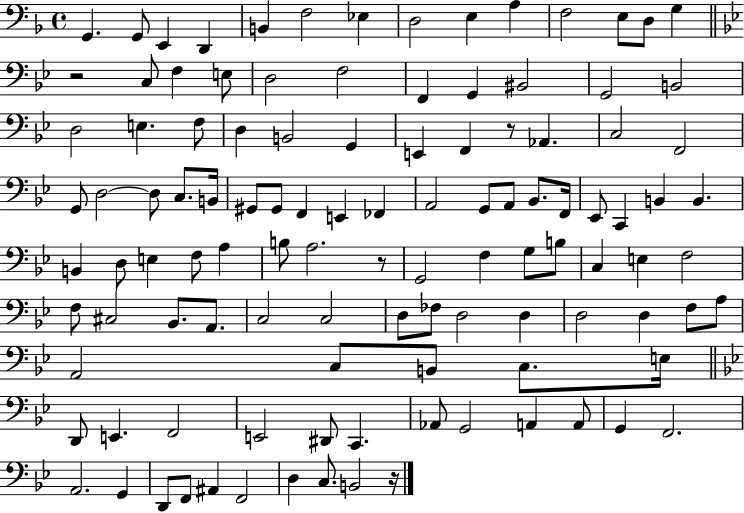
{
  \clef bass
  \time 4/4
  \defaultTimeSignature
  \key f \major
  g,4. g,8 e,4 d,4 | b,4 f2 ees4 | d2 e4 a4 | f2 e8 d8 g4 | \break \bar "||" \break \key g \minor r2 c8 f4 e8 | d2 f2 | f,4 g,4 bis,2 | g,2 b,2 | \break d2 e4. f8 | d4 b,2 g,4 | e,4 f,4 r8 aes,4. | c2 f,2 | \break g,8 d2~ d8 c8. b,16 | gis,8 gis,8 f,4 e,4 fes,4 | a,2 g,8 a,8 bes,8. f,16 | ees,8 c,4 b,4 b,4. | \break b,4 d8 e4 f8 a4 | b8 a2. r8 | g,2 f4 g8 b8 | c4 e4 f2 | \break f8 cis2 bes,8. a,8. | c2 c2 | d8 fes8 d2 d4 | d2 d4 f8 a8 | \break a,2 c8 b,8 c8. e16 | \bar "||" \break \key bes \major d,8 e,4. f,2 | e,2 dis,8 c,4. | aes,8 g,2 a,4 a,8 | g,4 f,2. | \break a,2. g,4 | d,8 f,8 ais,4 f,2 | d4 c8. b,2 r16 | \bar "|."
}